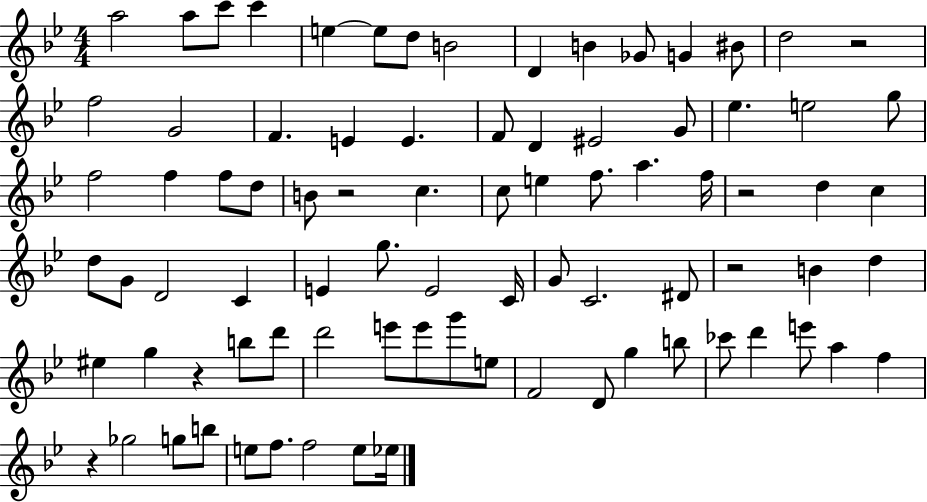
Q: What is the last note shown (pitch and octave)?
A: Eb5